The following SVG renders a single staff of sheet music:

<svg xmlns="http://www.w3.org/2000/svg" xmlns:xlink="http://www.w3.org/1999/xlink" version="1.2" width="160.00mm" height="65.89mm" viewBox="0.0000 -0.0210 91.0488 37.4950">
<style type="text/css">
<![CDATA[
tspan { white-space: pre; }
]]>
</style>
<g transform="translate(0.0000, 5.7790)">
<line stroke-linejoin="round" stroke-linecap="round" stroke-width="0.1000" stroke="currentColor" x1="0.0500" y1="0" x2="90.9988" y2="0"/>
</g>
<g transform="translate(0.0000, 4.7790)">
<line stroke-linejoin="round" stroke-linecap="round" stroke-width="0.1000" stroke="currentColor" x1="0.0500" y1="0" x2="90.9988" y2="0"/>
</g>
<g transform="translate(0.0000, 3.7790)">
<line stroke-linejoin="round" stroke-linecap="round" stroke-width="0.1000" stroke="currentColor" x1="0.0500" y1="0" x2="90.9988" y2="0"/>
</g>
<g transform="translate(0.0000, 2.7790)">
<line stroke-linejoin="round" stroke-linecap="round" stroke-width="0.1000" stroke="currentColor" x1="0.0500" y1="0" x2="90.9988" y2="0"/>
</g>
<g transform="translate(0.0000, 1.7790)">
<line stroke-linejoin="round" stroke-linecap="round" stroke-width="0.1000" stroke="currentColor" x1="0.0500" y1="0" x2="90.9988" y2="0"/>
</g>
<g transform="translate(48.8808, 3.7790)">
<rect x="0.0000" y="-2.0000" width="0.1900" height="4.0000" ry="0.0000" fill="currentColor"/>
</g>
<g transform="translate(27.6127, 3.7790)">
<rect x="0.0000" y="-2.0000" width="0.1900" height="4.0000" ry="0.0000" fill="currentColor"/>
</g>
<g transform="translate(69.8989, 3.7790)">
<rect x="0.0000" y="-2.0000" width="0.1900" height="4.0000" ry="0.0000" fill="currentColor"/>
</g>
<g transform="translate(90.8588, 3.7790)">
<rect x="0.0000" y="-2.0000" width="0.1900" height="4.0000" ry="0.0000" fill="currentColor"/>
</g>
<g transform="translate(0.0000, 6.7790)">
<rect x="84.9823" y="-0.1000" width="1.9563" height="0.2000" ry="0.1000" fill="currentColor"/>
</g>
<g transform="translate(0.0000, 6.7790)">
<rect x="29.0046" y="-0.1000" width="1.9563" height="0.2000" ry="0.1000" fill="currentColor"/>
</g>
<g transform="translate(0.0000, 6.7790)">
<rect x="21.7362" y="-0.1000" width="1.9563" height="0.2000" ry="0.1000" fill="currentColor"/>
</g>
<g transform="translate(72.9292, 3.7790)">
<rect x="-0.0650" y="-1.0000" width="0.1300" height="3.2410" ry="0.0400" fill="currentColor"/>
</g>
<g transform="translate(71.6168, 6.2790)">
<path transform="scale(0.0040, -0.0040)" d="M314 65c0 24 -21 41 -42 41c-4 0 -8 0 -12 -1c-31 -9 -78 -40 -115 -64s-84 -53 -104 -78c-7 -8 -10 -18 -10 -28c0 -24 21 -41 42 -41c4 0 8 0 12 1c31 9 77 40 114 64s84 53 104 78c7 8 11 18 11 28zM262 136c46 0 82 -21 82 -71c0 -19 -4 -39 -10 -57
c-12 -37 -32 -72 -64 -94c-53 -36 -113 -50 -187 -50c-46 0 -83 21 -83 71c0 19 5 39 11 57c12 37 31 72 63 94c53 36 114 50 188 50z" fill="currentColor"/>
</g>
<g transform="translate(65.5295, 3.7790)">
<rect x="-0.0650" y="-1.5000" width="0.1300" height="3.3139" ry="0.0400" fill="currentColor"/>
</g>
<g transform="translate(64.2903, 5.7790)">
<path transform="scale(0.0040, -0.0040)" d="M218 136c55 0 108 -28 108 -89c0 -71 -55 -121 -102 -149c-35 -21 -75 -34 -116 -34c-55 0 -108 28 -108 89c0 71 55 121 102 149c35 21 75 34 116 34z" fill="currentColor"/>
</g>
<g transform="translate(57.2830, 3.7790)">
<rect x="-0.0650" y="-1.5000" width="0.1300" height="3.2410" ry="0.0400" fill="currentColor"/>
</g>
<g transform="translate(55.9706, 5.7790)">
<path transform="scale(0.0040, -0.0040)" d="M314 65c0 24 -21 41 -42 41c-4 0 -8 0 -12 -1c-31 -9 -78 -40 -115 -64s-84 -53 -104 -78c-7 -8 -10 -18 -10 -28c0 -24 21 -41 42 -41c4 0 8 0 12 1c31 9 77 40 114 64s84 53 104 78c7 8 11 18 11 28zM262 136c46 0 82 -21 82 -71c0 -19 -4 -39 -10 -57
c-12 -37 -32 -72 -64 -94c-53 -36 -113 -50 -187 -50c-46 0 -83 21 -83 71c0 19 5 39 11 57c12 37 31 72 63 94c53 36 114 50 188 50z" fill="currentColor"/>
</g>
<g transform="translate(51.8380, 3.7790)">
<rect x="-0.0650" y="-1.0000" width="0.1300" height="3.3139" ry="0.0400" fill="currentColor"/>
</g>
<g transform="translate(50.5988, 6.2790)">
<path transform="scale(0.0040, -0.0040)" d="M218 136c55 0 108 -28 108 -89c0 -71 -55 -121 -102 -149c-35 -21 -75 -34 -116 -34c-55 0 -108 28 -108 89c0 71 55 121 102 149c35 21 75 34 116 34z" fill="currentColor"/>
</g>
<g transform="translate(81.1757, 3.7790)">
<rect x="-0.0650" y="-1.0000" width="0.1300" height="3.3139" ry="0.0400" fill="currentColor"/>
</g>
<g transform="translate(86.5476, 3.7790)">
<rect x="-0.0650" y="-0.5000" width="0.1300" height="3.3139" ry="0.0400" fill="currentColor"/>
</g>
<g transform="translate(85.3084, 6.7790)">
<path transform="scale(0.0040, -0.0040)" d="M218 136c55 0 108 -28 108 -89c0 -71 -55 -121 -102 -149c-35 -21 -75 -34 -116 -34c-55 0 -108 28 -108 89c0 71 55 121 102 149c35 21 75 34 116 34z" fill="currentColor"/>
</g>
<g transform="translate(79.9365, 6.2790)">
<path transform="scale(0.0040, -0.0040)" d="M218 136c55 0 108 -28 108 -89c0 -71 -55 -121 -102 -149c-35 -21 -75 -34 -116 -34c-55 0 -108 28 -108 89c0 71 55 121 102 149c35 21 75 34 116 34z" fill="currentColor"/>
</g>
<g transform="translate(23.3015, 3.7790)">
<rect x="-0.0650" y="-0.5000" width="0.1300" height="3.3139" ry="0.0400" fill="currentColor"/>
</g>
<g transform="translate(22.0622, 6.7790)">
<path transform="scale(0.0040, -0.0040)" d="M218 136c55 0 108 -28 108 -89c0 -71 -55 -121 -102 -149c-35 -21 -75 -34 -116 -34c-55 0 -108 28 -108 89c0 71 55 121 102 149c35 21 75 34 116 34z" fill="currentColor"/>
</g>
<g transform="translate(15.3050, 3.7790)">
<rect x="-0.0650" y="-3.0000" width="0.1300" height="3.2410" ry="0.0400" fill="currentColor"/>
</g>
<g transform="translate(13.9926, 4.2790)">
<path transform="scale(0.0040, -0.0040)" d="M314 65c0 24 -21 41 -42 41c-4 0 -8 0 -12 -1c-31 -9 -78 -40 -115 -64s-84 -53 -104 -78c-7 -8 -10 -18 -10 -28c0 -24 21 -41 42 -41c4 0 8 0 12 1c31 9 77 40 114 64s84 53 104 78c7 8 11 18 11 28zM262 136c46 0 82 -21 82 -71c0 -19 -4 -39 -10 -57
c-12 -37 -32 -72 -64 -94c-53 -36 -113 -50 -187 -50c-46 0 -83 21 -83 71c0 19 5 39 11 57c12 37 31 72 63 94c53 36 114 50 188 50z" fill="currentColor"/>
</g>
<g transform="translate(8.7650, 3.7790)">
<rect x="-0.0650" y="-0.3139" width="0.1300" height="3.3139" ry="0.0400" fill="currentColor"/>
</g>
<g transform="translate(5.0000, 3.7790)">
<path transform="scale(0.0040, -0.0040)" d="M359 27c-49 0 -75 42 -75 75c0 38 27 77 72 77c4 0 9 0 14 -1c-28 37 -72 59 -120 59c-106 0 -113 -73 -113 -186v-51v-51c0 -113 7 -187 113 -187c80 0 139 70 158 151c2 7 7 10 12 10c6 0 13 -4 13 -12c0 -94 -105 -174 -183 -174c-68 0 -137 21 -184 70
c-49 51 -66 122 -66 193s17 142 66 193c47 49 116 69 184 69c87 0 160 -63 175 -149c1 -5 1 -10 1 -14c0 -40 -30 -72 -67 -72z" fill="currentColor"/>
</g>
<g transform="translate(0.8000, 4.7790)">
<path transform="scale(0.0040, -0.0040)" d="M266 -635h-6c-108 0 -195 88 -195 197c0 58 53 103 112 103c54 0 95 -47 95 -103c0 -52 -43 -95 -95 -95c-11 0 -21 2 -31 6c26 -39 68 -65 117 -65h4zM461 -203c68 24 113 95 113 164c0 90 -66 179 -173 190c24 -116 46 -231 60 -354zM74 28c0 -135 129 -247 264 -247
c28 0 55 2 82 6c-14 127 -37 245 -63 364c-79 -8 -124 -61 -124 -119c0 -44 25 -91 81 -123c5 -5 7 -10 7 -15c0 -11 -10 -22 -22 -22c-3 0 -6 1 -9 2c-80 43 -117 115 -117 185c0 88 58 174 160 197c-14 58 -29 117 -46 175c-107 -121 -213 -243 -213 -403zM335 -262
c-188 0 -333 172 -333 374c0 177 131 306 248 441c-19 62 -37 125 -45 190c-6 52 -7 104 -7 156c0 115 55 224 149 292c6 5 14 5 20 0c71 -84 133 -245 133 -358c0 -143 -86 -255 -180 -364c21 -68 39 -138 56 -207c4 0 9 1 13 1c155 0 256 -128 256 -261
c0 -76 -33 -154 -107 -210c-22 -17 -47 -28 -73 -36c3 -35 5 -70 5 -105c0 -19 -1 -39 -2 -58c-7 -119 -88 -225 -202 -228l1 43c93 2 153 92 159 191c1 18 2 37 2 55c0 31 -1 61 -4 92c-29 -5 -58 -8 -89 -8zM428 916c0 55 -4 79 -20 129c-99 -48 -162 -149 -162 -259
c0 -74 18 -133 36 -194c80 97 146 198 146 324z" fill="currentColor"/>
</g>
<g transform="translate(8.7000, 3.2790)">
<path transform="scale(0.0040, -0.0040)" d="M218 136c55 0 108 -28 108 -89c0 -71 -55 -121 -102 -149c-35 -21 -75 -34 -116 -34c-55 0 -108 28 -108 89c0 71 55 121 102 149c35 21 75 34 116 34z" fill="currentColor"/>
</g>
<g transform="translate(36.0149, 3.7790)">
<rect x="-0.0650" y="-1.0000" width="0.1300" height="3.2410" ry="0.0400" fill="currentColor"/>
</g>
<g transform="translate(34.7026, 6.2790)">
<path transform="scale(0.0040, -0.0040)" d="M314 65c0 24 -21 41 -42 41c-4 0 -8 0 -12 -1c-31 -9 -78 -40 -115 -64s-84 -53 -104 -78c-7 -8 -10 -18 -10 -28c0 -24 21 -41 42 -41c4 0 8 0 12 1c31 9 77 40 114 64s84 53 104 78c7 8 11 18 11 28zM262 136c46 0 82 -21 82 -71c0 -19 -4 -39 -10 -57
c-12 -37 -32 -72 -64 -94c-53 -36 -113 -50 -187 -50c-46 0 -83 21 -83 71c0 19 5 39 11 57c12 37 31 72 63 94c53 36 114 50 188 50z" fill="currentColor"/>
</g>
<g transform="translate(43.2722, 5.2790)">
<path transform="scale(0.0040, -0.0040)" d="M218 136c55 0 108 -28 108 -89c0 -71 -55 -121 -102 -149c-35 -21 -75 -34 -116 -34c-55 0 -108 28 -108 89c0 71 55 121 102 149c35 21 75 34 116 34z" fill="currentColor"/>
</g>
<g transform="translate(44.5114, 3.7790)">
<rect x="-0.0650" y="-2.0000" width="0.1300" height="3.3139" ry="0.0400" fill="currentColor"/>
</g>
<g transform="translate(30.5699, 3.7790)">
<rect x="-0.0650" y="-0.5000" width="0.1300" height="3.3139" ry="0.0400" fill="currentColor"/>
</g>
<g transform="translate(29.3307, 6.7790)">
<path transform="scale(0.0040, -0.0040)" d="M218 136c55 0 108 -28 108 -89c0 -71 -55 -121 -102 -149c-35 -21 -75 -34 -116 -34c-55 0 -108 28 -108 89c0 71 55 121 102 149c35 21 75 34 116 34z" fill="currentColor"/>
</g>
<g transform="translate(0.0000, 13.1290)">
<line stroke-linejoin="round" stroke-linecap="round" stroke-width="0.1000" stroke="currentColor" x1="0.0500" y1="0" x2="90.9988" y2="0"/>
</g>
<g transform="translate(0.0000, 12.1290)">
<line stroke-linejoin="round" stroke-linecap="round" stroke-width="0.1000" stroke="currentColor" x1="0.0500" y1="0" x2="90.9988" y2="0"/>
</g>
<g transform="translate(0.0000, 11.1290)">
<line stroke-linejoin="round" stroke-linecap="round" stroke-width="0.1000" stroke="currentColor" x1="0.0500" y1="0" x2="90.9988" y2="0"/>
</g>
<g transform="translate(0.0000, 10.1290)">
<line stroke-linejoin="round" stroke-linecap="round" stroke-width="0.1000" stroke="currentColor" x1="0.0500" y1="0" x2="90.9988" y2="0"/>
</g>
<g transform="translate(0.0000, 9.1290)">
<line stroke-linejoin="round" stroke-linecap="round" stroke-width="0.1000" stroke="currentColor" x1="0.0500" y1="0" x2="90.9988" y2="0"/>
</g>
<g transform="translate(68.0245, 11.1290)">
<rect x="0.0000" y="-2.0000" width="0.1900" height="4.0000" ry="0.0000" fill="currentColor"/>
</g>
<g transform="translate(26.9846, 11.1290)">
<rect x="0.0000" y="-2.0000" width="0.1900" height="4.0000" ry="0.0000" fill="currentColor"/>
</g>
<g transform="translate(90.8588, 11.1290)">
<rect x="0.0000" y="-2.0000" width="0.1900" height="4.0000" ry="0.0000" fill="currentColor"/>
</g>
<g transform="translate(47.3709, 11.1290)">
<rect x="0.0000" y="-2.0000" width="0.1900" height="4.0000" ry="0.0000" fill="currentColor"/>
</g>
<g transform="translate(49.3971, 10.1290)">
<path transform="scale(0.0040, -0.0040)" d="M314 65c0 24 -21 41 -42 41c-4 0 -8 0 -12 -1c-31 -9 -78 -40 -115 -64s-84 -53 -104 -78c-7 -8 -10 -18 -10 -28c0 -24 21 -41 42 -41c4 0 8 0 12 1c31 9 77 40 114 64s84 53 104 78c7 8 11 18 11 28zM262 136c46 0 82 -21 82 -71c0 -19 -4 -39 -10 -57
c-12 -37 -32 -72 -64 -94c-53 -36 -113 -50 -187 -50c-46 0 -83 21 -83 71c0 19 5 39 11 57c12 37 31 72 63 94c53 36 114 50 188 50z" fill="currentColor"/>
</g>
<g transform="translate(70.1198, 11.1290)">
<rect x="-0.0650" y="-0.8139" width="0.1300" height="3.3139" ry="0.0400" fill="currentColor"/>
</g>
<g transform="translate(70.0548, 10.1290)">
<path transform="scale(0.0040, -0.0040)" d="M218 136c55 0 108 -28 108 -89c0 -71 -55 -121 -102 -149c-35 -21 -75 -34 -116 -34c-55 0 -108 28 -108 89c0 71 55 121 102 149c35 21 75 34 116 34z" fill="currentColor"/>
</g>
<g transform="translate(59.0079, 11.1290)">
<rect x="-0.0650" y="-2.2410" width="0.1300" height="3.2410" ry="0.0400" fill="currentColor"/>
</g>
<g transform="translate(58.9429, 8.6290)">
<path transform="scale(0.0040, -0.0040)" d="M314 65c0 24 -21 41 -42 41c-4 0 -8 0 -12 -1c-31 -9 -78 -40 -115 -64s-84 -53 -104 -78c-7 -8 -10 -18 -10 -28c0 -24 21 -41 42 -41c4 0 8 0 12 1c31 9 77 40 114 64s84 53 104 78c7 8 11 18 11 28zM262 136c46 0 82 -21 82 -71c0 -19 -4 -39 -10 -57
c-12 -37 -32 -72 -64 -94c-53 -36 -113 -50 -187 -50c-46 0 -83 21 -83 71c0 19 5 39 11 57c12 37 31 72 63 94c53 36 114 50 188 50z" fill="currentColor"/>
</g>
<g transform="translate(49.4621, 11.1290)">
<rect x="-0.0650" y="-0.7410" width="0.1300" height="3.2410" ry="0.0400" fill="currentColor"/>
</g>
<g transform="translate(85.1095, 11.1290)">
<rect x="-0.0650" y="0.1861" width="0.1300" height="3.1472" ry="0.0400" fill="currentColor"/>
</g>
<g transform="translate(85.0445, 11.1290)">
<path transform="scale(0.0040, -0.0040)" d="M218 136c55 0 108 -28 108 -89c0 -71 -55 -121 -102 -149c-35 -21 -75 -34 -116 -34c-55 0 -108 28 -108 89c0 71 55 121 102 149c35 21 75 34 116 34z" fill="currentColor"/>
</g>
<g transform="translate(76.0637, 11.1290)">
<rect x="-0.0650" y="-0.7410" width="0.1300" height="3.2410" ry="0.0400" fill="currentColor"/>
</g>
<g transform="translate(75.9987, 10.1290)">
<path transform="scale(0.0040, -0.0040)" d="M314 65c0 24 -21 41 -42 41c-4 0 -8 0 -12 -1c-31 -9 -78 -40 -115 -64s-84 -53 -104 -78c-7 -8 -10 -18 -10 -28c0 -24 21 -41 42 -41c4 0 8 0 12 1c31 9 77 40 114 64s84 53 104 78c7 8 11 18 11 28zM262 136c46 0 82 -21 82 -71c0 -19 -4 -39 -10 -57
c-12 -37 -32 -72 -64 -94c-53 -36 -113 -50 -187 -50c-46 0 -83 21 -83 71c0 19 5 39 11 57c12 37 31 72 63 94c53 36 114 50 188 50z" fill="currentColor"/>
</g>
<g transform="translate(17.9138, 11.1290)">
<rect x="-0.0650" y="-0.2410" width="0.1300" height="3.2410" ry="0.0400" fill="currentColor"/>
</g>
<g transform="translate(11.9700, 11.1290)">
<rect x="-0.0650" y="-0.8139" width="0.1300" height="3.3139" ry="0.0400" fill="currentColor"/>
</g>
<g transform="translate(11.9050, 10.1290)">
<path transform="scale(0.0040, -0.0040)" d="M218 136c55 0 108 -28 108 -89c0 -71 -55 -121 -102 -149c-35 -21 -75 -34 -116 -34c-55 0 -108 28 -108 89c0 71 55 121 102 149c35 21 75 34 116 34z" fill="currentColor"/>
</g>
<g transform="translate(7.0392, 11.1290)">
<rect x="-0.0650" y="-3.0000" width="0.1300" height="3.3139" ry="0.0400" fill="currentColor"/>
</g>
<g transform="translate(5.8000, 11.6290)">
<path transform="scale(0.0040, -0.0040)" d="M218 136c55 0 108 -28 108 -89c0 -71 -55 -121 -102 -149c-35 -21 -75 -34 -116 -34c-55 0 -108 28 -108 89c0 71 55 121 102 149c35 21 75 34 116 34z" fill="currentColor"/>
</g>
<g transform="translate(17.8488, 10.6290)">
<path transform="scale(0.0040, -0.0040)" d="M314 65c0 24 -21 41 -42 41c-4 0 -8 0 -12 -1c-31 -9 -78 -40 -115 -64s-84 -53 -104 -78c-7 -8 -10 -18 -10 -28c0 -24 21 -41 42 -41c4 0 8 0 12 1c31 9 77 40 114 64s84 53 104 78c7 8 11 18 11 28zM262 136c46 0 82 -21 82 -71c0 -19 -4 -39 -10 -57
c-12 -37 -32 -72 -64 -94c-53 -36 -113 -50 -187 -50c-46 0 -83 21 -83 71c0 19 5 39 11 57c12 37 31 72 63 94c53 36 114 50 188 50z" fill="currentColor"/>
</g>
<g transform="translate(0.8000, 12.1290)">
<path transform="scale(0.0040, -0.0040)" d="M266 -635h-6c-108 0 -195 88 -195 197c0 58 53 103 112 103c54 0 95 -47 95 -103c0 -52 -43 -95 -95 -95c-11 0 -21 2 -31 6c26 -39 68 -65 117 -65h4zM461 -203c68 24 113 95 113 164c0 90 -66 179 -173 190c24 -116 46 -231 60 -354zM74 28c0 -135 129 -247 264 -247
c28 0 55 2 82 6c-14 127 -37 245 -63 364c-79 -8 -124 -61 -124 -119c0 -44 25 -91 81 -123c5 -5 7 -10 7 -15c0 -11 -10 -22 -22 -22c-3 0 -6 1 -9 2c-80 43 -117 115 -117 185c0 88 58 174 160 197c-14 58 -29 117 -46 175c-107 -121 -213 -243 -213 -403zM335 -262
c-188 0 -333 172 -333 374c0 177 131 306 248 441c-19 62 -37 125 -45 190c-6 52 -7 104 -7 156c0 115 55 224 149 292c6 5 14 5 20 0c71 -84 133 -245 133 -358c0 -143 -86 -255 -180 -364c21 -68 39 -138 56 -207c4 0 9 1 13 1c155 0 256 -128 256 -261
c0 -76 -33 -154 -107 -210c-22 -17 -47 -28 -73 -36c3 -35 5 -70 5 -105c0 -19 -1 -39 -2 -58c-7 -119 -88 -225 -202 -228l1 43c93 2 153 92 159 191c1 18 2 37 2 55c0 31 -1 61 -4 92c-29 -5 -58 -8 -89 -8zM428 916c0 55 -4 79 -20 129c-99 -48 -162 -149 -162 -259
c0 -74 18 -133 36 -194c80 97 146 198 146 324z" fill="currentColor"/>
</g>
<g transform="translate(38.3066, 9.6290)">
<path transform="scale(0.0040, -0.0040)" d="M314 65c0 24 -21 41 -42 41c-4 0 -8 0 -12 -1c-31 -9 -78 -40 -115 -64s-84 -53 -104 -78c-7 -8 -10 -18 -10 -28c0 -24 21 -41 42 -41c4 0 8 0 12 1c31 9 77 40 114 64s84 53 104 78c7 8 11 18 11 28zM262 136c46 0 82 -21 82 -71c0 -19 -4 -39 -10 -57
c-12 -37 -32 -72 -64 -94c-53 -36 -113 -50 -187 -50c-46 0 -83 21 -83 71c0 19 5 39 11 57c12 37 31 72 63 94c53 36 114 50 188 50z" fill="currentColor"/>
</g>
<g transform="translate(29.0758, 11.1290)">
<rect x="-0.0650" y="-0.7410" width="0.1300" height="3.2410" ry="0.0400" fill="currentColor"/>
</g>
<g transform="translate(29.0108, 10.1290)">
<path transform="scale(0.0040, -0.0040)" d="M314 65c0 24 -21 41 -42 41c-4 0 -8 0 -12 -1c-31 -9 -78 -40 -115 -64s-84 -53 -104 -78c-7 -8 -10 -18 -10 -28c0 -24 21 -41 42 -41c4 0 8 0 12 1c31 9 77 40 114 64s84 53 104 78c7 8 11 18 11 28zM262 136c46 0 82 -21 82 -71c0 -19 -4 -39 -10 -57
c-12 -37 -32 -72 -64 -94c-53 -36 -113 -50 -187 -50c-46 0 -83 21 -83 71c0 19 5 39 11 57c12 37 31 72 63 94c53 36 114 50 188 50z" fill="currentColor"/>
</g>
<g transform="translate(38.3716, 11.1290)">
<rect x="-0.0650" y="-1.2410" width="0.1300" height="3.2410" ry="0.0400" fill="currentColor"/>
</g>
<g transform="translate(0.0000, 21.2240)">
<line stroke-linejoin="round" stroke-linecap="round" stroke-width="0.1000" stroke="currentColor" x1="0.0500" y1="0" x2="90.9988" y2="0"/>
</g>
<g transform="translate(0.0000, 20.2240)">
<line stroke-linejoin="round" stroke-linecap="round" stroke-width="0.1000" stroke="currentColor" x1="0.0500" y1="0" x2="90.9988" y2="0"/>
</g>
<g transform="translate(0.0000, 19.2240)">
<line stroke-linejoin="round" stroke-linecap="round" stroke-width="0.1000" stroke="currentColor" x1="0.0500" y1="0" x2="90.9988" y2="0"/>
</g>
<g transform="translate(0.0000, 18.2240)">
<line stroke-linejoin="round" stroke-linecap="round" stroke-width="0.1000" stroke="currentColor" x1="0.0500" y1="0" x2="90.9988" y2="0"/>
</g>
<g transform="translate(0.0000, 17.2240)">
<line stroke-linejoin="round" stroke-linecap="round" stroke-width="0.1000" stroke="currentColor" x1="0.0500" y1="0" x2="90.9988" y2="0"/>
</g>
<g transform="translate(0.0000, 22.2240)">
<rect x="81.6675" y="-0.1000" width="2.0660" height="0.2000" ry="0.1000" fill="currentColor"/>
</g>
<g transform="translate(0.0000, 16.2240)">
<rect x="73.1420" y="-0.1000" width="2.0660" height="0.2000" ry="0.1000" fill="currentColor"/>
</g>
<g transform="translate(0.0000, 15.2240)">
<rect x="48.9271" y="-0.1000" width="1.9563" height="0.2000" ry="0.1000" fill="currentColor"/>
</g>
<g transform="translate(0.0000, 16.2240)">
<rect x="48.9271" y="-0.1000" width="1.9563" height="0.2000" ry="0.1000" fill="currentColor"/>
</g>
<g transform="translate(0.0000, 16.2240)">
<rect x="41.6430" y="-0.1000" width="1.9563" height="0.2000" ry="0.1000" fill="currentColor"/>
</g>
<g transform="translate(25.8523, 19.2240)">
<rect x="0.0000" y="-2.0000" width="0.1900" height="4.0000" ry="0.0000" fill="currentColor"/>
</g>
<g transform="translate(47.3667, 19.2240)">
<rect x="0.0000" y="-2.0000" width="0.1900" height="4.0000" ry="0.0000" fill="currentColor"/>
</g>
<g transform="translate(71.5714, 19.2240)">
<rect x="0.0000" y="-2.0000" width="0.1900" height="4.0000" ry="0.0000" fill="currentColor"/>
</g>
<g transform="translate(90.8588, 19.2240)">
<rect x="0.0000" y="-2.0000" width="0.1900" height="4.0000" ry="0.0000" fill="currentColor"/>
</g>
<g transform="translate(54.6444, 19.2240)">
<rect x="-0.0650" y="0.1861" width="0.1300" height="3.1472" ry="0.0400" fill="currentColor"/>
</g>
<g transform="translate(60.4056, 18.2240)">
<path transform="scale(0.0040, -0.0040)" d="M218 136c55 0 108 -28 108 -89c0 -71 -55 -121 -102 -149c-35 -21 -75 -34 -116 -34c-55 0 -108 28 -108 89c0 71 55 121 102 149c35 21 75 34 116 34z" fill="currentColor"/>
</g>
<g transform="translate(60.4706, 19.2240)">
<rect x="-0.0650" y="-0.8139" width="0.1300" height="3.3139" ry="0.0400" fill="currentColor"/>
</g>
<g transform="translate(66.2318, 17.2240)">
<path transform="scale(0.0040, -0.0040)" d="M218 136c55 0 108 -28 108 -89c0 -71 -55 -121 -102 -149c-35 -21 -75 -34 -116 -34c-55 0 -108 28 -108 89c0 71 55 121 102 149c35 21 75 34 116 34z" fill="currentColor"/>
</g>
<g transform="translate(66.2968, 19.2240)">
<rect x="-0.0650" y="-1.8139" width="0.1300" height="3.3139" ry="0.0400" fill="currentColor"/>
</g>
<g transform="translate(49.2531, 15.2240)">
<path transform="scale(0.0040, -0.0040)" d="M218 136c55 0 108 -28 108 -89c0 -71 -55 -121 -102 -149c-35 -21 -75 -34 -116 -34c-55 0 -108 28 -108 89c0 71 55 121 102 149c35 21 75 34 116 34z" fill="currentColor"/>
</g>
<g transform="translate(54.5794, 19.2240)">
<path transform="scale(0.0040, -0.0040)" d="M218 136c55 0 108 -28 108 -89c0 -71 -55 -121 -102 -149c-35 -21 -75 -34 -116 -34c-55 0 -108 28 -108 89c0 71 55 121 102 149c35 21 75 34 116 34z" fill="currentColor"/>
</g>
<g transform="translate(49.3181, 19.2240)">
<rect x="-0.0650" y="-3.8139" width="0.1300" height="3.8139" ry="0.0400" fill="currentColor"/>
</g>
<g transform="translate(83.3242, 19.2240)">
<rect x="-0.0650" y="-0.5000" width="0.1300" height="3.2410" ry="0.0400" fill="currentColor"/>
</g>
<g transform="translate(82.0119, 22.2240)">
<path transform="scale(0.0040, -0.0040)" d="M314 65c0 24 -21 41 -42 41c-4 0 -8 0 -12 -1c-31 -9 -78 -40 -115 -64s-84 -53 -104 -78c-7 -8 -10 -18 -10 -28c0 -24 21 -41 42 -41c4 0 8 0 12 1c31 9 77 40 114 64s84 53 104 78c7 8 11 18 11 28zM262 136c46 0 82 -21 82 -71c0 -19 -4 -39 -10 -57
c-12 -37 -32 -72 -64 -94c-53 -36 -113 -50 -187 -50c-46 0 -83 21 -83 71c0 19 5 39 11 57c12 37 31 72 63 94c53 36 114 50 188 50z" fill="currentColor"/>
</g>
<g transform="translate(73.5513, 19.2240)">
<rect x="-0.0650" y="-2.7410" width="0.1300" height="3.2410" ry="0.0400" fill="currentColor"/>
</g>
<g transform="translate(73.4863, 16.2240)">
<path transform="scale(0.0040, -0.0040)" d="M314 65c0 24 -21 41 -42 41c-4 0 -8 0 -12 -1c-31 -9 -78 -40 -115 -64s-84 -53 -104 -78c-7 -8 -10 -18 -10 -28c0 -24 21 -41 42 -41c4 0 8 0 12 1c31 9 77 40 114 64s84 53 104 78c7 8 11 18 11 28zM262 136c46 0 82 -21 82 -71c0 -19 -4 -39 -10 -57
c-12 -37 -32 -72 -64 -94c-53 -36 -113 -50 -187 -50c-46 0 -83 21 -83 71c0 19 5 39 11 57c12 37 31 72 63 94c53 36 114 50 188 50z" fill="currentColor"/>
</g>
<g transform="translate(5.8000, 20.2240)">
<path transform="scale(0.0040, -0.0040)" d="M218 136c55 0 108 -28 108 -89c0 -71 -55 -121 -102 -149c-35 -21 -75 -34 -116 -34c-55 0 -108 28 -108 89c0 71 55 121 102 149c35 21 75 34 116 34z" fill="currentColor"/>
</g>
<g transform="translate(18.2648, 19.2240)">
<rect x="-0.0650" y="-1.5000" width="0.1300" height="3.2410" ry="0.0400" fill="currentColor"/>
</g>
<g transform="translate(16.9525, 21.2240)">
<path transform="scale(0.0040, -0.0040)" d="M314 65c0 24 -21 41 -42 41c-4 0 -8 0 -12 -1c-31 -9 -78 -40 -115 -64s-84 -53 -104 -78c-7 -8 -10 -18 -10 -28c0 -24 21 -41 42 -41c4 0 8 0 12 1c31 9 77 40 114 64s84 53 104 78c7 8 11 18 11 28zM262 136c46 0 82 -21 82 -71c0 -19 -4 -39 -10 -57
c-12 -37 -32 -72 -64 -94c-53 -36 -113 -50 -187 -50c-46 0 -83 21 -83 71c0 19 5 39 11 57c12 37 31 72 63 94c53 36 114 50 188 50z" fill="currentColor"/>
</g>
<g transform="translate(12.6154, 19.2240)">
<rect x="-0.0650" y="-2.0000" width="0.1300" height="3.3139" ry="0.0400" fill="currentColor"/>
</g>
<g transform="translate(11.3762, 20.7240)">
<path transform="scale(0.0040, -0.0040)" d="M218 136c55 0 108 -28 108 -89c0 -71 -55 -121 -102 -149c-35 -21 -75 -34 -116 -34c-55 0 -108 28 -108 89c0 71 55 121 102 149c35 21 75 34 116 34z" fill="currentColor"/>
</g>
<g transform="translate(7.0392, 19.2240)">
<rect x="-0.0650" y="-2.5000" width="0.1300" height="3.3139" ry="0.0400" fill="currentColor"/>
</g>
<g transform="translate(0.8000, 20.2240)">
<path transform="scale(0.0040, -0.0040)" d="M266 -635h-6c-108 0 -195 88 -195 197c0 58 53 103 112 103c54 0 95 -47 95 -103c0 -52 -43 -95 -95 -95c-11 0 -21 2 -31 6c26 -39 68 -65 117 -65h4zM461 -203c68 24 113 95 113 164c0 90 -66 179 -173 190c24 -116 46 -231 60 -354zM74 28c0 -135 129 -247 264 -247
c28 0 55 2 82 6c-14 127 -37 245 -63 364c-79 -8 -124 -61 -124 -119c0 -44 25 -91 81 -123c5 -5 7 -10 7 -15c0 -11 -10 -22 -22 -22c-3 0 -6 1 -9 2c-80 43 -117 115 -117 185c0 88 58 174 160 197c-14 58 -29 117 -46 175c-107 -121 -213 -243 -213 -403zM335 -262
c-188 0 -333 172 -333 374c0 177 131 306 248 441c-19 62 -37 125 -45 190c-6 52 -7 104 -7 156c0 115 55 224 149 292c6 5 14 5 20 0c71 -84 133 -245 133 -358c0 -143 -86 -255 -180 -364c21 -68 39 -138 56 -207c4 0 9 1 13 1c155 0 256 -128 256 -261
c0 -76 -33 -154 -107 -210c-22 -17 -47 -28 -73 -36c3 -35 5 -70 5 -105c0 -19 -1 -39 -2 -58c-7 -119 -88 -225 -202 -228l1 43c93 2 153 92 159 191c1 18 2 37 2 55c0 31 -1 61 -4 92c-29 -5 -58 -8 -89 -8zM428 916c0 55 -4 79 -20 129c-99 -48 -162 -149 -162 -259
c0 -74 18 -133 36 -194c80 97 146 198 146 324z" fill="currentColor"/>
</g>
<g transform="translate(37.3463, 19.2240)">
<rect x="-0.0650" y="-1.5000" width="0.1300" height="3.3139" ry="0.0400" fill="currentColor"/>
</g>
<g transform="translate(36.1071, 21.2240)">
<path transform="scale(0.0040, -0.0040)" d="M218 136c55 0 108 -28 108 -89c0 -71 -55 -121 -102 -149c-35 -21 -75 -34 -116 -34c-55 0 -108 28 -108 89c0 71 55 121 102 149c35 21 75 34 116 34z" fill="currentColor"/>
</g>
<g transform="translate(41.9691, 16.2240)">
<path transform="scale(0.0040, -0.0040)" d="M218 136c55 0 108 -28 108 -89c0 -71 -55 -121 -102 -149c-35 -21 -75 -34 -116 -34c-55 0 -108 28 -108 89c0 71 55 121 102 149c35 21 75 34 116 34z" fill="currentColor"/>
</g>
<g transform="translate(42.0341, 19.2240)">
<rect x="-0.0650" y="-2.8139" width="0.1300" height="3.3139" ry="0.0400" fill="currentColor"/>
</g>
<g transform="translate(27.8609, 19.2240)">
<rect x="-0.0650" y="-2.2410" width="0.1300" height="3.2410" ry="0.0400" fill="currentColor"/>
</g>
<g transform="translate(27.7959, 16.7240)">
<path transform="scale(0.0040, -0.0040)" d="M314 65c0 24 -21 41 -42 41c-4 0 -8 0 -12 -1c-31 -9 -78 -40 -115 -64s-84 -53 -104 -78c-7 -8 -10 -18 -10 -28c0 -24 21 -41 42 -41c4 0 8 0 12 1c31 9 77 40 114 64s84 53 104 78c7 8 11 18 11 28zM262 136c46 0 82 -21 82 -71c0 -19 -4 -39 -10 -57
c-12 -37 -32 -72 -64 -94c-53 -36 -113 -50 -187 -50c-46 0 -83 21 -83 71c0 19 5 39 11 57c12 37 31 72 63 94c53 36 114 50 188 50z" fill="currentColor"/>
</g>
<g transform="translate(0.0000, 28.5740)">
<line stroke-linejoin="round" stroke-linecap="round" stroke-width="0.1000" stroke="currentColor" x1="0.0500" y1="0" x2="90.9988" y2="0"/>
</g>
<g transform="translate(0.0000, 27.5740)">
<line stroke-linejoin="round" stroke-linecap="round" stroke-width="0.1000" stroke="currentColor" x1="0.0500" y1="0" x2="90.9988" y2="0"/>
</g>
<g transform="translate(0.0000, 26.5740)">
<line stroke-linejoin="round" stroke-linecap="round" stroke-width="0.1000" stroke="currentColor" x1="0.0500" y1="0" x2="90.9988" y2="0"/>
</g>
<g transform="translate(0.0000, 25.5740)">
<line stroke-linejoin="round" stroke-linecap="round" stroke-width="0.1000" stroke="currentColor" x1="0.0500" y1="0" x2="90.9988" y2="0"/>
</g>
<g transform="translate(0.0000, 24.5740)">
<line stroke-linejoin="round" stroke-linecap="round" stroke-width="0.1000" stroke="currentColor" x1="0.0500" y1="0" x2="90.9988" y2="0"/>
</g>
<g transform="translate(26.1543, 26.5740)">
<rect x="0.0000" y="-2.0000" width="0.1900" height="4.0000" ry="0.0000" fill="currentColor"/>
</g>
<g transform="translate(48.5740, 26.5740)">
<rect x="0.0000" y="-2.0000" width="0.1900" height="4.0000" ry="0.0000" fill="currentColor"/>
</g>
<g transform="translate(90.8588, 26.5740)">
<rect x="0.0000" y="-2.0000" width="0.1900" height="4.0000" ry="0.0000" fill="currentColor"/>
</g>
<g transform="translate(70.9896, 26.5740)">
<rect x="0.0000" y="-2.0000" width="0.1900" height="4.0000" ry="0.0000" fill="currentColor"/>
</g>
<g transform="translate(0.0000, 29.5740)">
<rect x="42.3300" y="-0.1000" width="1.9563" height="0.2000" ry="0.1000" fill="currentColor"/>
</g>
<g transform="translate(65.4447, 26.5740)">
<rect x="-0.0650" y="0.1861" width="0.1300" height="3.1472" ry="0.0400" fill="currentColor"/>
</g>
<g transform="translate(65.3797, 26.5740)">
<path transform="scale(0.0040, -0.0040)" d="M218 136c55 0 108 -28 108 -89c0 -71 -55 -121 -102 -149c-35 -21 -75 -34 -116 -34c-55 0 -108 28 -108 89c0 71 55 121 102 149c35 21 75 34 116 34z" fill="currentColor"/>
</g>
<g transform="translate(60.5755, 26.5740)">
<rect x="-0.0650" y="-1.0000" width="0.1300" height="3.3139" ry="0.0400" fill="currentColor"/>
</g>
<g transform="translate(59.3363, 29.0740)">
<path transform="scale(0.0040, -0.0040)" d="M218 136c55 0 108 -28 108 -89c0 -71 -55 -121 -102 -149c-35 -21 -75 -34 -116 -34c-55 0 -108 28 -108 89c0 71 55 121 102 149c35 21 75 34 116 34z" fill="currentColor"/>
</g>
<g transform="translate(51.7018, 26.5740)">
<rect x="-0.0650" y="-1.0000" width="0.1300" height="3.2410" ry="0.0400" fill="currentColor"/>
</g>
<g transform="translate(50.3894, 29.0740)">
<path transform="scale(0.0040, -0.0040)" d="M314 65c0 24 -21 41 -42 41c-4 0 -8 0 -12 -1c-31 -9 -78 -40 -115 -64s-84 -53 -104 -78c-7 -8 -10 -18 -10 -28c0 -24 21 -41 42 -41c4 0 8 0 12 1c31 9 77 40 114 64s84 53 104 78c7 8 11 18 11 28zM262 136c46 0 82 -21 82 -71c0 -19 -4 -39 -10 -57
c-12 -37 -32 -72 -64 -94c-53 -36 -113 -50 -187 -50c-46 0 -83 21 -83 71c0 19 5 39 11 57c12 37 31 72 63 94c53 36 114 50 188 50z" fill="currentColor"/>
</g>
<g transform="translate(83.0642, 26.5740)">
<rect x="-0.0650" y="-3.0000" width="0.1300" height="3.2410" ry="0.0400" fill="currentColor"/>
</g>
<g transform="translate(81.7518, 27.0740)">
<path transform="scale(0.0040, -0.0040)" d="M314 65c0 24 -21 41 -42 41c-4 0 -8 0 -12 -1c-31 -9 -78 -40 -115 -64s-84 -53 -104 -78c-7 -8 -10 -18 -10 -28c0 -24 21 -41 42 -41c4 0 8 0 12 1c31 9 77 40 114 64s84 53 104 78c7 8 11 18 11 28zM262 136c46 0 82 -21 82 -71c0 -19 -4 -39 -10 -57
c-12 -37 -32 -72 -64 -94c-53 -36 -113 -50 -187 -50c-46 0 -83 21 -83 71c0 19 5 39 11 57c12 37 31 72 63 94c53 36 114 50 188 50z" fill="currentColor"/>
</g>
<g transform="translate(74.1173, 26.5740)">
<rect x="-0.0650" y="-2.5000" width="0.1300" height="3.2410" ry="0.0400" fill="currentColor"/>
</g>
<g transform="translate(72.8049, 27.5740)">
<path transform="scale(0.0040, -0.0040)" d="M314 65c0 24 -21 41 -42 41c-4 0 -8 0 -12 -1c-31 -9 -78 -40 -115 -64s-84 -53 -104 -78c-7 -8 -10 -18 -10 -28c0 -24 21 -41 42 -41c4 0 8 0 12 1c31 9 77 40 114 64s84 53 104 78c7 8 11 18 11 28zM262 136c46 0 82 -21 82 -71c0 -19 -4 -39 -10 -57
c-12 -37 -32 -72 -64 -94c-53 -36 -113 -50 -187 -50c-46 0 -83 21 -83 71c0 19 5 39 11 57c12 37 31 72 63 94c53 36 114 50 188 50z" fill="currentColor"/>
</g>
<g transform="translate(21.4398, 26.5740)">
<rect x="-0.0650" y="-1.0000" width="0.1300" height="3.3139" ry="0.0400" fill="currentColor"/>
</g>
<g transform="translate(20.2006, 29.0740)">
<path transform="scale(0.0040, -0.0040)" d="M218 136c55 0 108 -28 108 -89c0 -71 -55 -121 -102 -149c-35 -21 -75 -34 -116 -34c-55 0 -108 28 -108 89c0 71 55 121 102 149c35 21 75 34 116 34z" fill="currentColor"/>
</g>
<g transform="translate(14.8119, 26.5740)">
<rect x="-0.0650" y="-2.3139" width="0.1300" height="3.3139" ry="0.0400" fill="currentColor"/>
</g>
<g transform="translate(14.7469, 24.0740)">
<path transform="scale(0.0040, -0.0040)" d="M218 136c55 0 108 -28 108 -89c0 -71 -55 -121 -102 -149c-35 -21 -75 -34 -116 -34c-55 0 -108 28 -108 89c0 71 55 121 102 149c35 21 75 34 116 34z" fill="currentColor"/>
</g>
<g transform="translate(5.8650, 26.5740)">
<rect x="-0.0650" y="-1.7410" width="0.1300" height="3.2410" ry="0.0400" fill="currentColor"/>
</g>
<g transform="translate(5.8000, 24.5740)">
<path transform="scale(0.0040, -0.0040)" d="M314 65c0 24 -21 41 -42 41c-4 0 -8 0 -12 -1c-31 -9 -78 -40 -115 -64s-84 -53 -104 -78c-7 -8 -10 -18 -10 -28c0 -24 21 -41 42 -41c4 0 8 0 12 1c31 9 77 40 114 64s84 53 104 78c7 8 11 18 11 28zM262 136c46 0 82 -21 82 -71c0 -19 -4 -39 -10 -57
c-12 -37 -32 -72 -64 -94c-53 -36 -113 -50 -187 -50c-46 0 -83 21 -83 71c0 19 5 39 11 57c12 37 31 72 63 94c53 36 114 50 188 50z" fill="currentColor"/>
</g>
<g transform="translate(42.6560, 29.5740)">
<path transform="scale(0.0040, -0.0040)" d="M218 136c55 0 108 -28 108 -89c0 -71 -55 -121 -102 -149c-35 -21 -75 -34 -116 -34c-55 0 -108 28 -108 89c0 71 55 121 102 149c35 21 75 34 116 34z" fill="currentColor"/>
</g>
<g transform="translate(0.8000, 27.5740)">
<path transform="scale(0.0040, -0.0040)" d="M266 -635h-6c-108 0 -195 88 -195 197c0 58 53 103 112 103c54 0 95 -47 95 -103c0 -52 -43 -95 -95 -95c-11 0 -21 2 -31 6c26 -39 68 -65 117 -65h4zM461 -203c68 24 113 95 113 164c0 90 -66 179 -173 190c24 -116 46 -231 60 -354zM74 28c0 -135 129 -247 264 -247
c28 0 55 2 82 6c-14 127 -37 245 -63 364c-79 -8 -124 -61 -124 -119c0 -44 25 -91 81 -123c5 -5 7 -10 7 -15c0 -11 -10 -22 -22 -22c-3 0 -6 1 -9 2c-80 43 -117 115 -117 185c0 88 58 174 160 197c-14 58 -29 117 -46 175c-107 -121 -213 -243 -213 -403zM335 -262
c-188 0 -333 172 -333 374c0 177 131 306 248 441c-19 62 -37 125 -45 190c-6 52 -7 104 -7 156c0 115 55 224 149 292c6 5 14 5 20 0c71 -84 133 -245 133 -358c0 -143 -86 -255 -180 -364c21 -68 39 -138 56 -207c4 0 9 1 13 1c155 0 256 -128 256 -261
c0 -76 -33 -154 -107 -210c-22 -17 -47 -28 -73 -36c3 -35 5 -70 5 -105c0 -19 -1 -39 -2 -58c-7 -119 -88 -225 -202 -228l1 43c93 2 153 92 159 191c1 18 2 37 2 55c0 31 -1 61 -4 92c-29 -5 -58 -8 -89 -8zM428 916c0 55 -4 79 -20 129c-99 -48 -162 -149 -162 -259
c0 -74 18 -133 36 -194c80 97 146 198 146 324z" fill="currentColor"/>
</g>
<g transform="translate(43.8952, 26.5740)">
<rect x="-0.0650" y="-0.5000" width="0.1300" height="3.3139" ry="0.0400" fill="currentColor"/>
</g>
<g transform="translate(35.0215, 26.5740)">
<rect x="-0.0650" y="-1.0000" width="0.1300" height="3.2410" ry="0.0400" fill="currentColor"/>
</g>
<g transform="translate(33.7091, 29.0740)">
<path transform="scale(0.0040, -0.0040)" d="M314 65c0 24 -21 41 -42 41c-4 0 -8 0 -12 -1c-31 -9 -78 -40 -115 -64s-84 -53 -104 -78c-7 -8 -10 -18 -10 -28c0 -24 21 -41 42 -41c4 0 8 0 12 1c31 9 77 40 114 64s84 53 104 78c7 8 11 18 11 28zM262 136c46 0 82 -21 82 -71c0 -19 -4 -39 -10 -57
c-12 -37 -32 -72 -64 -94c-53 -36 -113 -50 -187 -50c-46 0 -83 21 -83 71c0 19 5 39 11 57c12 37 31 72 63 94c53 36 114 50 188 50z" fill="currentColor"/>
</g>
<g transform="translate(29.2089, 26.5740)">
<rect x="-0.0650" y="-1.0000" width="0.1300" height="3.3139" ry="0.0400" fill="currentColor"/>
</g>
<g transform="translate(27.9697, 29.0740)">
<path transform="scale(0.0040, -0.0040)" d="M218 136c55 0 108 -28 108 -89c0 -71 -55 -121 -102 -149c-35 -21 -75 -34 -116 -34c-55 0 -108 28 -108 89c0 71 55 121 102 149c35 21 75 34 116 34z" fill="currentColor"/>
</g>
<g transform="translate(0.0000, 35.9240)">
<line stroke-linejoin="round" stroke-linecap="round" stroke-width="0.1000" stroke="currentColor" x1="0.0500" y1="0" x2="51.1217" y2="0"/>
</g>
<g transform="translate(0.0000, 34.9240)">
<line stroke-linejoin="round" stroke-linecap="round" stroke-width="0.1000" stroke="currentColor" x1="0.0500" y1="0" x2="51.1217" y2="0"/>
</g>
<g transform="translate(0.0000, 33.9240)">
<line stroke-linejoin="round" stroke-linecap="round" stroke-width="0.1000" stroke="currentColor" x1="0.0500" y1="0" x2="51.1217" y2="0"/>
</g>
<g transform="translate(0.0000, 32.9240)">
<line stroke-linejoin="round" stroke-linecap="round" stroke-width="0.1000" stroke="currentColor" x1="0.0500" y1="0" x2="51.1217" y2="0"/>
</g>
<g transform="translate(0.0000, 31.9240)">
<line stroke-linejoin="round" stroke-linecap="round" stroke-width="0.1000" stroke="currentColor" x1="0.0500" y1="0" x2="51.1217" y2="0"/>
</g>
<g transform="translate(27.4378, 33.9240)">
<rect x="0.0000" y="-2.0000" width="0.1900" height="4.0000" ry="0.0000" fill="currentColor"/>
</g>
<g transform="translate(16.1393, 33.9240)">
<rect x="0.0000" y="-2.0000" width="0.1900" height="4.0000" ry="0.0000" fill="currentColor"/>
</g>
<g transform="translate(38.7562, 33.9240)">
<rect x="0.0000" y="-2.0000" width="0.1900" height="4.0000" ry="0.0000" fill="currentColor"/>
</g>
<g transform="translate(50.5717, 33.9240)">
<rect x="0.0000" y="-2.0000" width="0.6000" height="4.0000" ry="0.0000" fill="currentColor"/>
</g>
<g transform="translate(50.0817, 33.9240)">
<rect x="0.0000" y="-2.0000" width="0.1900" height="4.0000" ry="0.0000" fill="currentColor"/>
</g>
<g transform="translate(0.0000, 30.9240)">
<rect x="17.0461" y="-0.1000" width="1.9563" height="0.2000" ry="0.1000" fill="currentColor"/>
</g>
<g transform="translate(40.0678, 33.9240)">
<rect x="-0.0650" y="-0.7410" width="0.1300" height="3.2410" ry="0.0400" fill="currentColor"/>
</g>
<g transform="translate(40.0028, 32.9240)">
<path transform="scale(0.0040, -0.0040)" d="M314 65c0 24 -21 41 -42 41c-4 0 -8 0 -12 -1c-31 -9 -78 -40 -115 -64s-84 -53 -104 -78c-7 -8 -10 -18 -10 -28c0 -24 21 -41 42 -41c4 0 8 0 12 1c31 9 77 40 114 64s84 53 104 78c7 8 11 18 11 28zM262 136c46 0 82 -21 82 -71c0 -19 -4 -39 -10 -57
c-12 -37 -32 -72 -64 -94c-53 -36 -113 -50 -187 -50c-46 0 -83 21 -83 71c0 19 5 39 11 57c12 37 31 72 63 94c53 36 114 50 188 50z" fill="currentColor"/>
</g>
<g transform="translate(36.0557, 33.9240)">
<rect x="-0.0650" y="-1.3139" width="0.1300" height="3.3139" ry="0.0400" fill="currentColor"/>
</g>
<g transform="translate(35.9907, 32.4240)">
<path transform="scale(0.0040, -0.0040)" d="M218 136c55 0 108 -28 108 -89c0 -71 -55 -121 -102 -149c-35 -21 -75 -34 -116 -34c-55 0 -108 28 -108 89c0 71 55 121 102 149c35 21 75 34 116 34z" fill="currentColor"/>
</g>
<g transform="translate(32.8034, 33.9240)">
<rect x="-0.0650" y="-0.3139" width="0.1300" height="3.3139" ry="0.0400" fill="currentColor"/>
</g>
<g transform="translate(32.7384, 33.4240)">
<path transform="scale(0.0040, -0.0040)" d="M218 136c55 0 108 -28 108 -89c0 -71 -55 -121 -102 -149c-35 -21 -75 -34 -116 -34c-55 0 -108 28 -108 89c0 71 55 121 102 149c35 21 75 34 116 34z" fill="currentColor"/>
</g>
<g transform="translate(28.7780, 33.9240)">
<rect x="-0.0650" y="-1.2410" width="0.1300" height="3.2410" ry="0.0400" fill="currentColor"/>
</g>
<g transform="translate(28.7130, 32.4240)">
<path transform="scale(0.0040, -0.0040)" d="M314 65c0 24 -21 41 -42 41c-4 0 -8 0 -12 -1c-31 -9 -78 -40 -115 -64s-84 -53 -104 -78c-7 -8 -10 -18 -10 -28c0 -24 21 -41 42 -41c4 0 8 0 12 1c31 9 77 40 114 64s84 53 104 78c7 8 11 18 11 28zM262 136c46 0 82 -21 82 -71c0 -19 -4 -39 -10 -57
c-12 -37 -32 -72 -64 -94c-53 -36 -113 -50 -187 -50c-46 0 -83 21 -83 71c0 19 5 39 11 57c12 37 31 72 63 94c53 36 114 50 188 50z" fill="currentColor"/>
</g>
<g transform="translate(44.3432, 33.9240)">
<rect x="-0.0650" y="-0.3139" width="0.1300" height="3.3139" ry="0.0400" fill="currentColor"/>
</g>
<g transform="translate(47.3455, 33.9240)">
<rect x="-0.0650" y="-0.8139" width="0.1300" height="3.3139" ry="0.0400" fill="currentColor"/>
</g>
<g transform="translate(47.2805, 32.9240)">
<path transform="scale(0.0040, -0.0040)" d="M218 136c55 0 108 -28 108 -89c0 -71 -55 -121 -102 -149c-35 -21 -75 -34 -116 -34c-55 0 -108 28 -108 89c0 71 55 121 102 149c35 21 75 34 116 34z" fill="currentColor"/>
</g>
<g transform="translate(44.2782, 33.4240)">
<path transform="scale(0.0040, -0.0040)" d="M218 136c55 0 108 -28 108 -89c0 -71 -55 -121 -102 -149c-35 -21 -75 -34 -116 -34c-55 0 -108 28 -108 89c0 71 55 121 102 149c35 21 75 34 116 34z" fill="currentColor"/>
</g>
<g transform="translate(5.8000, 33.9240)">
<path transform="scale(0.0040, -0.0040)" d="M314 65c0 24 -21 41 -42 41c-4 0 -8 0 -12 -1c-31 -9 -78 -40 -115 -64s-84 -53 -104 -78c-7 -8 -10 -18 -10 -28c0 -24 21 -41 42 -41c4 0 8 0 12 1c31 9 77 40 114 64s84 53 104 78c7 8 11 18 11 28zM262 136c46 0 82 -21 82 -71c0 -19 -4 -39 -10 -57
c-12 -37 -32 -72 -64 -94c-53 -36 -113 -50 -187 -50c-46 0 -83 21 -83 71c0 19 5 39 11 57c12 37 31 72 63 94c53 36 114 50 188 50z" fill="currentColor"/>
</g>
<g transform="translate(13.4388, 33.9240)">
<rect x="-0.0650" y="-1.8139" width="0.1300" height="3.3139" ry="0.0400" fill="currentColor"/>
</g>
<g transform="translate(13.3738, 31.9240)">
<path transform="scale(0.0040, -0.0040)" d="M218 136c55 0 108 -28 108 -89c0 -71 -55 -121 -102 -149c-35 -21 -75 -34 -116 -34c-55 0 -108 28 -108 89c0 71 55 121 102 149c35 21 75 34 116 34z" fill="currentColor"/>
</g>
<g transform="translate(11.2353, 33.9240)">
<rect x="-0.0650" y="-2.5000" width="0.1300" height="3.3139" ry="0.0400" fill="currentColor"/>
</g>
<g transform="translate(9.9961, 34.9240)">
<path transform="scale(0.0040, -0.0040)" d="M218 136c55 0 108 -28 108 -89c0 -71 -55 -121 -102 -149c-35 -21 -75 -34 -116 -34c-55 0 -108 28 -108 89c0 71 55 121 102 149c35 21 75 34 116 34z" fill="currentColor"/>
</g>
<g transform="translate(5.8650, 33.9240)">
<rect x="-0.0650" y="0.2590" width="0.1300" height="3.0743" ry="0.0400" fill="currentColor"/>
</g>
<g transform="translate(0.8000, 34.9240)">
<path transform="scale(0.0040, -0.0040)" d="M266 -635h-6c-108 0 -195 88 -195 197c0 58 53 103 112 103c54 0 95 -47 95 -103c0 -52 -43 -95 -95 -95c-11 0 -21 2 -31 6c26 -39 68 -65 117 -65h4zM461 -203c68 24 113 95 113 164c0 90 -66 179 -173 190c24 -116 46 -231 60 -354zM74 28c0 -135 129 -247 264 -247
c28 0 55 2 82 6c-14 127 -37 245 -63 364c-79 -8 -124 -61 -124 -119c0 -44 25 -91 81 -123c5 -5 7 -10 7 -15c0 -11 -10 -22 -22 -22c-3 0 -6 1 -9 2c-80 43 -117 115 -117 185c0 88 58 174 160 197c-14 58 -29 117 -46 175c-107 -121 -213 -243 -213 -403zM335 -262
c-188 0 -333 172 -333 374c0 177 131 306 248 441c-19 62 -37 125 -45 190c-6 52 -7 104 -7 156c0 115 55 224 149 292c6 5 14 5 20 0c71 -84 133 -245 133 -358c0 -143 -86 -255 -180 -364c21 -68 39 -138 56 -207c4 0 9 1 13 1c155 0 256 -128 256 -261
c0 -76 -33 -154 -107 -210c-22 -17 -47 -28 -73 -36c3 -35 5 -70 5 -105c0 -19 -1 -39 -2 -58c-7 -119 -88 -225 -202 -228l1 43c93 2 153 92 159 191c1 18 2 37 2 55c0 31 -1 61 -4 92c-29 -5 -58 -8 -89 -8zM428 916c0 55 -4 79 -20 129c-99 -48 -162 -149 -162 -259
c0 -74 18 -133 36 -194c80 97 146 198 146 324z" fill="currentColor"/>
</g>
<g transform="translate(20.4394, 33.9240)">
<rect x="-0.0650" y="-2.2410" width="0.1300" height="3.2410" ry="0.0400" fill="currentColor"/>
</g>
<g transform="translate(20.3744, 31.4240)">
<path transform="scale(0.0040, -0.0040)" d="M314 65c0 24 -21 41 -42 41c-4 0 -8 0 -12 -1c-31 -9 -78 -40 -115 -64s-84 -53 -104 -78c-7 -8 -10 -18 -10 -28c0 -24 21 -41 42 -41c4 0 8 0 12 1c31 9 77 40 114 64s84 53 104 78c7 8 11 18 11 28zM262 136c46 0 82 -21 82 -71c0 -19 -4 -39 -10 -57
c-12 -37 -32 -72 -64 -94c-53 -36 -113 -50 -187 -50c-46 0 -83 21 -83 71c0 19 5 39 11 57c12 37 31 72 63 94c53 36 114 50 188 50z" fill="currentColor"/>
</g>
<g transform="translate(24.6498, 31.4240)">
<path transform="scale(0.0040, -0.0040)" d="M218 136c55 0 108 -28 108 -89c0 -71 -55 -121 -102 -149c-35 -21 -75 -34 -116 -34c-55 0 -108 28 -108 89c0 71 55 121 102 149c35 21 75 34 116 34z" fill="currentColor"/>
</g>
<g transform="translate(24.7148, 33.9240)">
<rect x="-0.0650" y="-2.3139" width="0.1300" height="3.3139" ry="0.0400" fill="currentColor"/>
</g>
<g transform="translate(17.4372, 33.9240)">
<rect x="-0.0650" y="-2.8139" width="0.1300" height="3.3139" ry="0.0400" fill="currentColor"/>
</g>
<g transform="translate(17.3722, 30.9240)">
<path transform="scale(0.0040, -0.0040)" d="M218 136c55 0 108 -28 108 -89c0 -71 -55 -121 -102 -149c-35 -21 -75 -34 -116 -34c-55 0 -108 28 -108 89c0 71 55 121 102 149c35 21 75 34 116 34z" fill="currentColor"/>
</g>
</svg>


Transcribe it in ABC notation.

X:1
T:
M:C
L:1/8
K:C
c2 A4 C2 | C2 D4 F2 | D2 E4 E2 | D4 D2 C2 |
A2 d2 c4 | d4 e4 | d4 g4 | d2 d4 B2 |
G2 F2 E4 | g4 E2 a2 | c'2 B2 d2 f2 | a4 C4 |
f4 g2 D2 | D2 D4 C2 | D4 D2 B2 | G4 A4 |
B4 G2 f2 | a2 g4 g2 | e4 c2 e2 | d4 c2 d2 |]